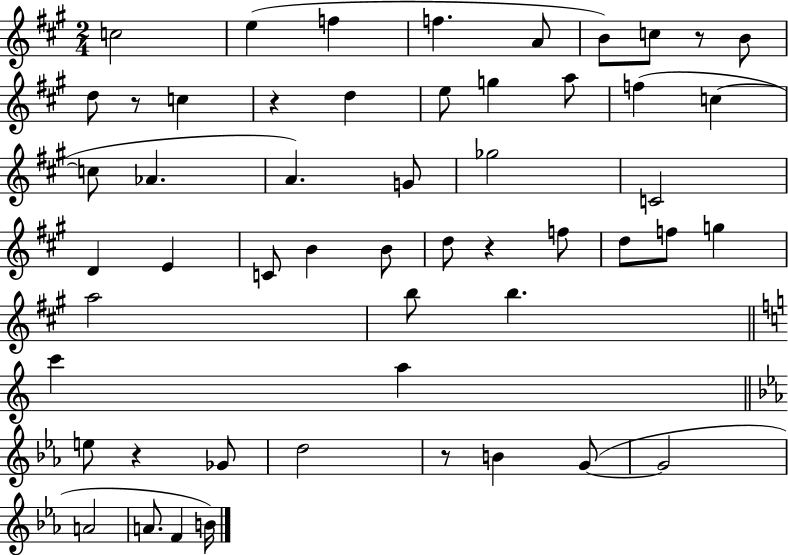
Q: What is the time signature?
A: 2/4